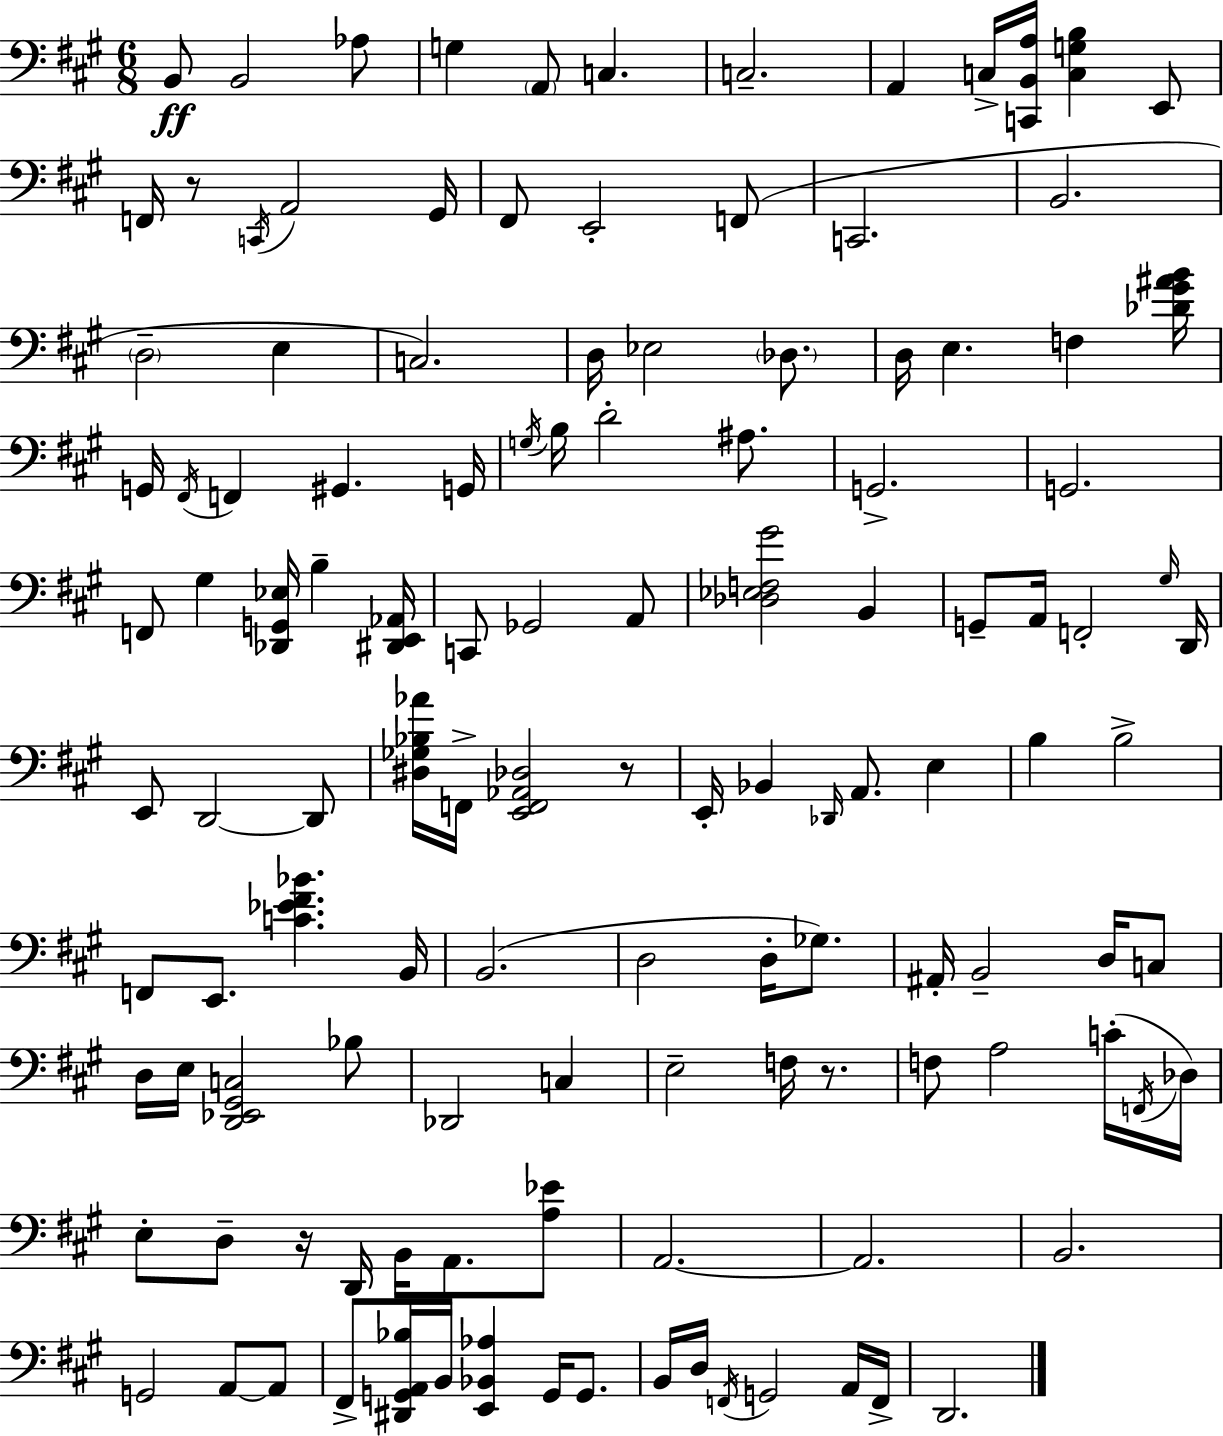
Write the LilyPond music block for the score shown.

{
  \clef bass
  \numericTimeSignature
  \time 6/8
  \key a \major
  b,8\ff b,2 aes8 | g4 \parenthesize a,8 c4. | c2.-- | a,4 c16-> <c, b, a>16 <c g b>4 e,8 | \break f,16 r8 \acciaccatura { c,16 } a,2 gis,16 | fis,8 e,2-. f,8( | c,2. | b,2. | \break \parenthesize d2-- e4 | c2.) | d16 ees2 \parenthesize des8. | d16 e4. f4 <des' gis' ais' b'>16 | \break g,16 \acciaccatura { fis,16 } f,4 gis,4. g,16 | \acciaccatura { g16 } b16 d'2-. ais8. | g,2.-> | g,2. | \break f,8 gis4 <des, g, ees>16 b4-- <dis, e, aes,>16 | c,8 ges,2 a,8 | <des ees f gis'>2 b,4 | g,8-- a,16 f,2-. \grace { gis16 } d,16 | \break e,8 d,2~ d,8 | <dis ges bes aes'>16 f,16-> <e, f, aes, des>2 r8 | e,16-. bes,4 \grace { des,16 } a,8. e4 | b4 b2-> | \break f,8 e,8. <c' ees' fis' bes'>4. b,16 | b,2.( | d2 d16-. ges8.) | ais,16-. b,2-- d16 c8 | \break d16 e16 <d, ees, gis, c>2 bes8 | des,2 c4 | e2-- f16 r8. | f8 a2 c'16-.( \acciaccatura { f,16 } des16) | \break e8-. d8-- r16 d,16 b,16 a,8. <a ees'>8 | a,2.~ | a,2. | b,2. | \break g,2 a,8~ a,8 | fis,8-> <dis, g, a, bes>16 b,16 <e, bes, aes>4 g,16 g,8. | b,16 d16 \acciaccatura { f,16 } g,2 a,16 f,16-> | d,2. | \break \bar "|."
}